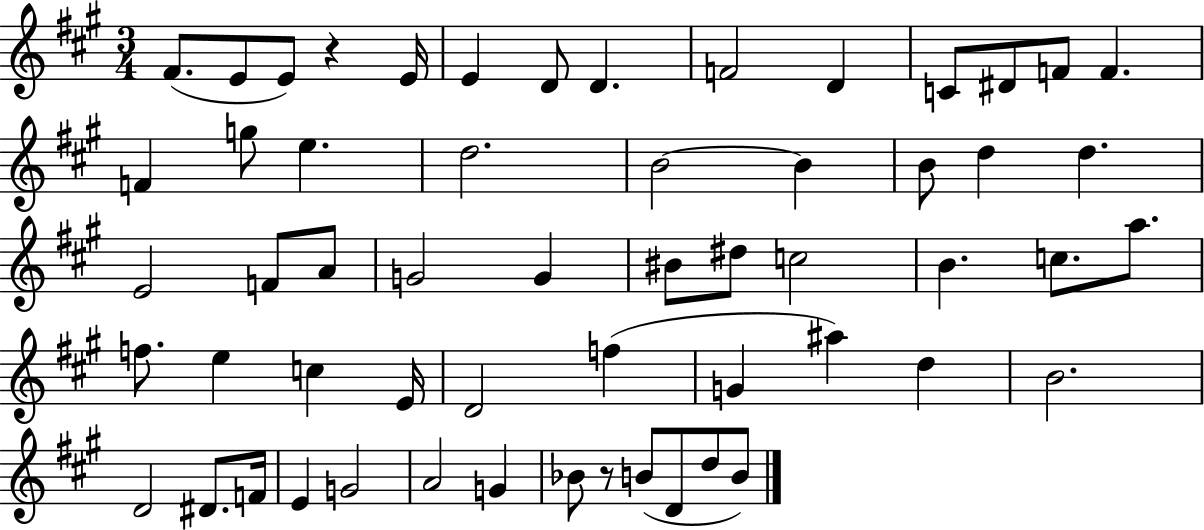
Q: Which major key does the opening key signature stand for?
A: A major